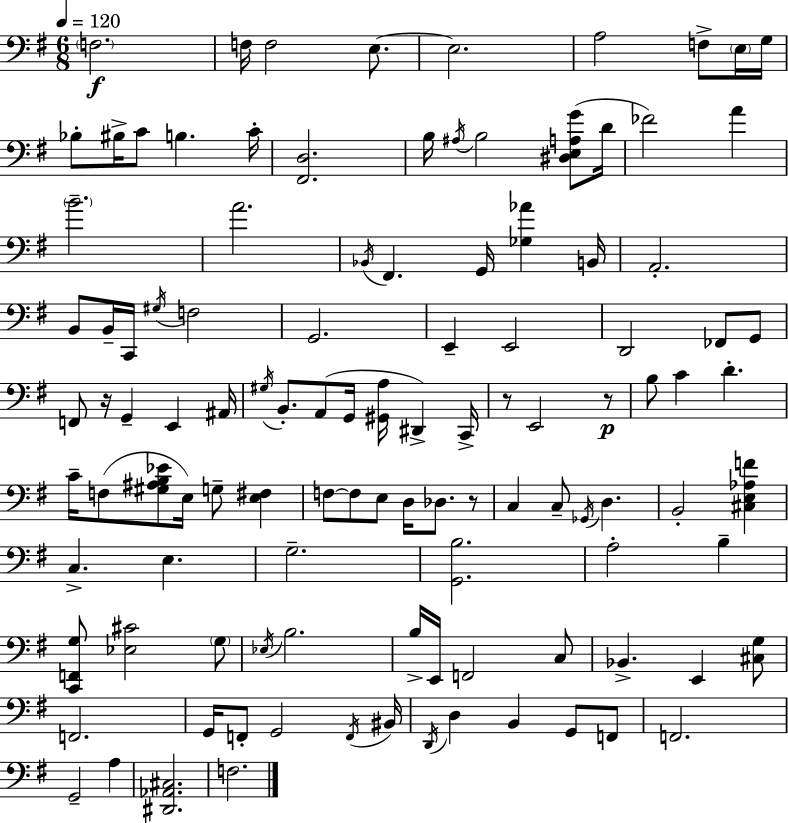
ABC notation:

X:1
T:
M:6/8
L:1/8
Q:1/4=120
K:G clef=bass
!f!=F,6 | =F,/2 =F,4 E,3/2- | E,6 | A,4 !accent!=F, E,/2 G,/2 |
._B, !accent!^B,/2 C =B,3 .C/2 | [F,,D,]6 | B,/2 {/^A,/2} B,4 ([^D,E,=A,G] =D/2 | _F4) A2 |
!tenuto!B6 | A6 | {/_B,,/2} F,,3 G,,/2 [_G,_A]2 =B,,/2 | .A,,6 |
B,, !tenuto!B,,/2 C,,/2 {/^G,/2} =F,4 | G,,6 | !tenuto!E,,2 E,,4 | D,,4 _F,, G,, |
=F,, z/2 !tenuto!G,,2 E,,2 ^A,,/2 | {/^G,/2} .B,,3/2 (A,, =G,,/2 [^G,,A,]/2 !accent!^D,,2) !accent!C,,/2 | z E,,4 !p!z | B, C2 .D3 |
!tenuto!C/2 (=F, [^G,^A,B,_E] =E,/2) !tenuto!=G, [=E,^F,]2 | =F,- =F, E, D,/2 _D,3/2 z | C,2 !tenuto!C, {/_G,,/2} D,3 | .B,,4 [^C,E,_A,=F]2 |
!accent!C,3 E,3 | !tenuto!G,6 | [G,,B,]6 | .A,4 !tenuto!B,2 |
[C,,=F,,G,] [_E,^C]4 G, | {/_E,/2} B,6 | !accent!B,/2 E,,/2 =F,,4 C, | !accent!_B,,3 E,,2 [^C,G,] |
=F,,6 | G,,/2 .=F,, G,,4 {/=F,,/2} ^B,,/2 | {/D,,/2} D,2 B,,2 G,, =F,, | =F,,6 |
!tenuto!G,,4 A,2 | [^D,,_A,,^C,]6 | =F,6 |]